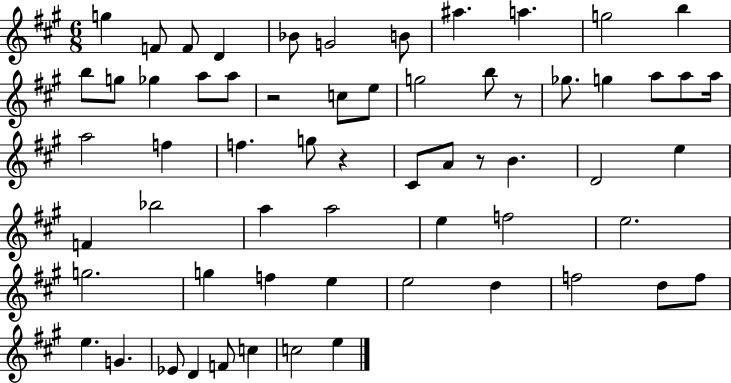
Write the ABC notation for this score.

X:1
T:
M:6/8
L:1/8
K:A
=g2 =F =F D2 | _B =G4 =B | ^a3 =a3 | =g4 b2 |
b =g _g2 a a | z4 =c e | =g4 b z | _g3/2 =g2 a a a/2 |
a4 =f2 | =f3 =g z2 | C A z B3 | D4 e2 |
=F2 _b4 | a2 a4 | e2 =f4 | e6 |
=g6 | =g2 =f2 e2 | e4 d2 | =f4 d =f |
e3 =G3 | _E D2 =F =c2 | =c4 e2 |]